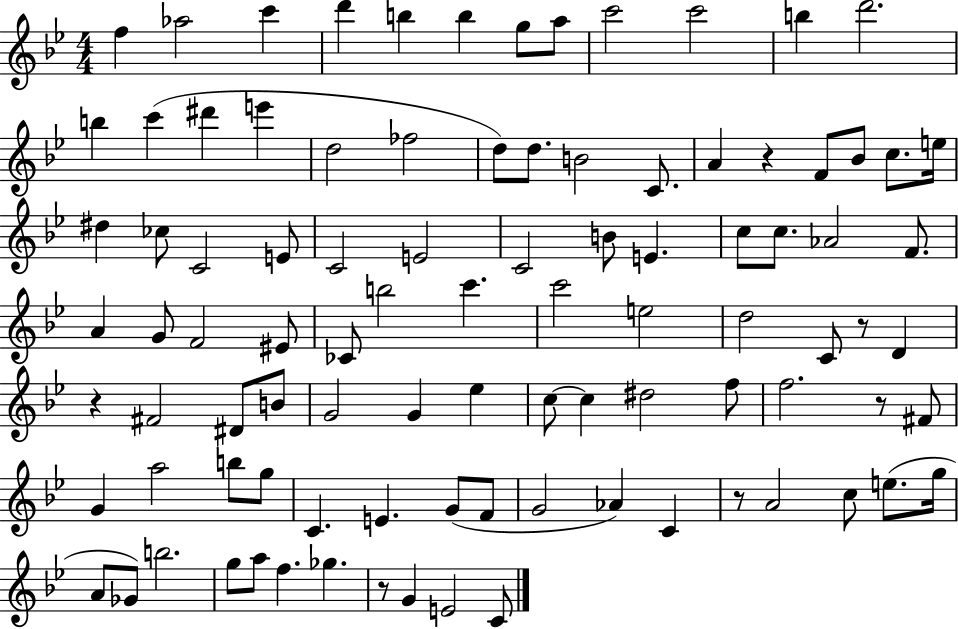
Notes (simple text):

F5/q Ab5/h C6/q D6/q B5/q B5/q G5/e A5/e C6/h C6/h B5/q D6/h. B5/q C6/q D#6/q E6/q D5/h Fb5/h D5/e D5/e. B4/h C4/e. A4/q R/q F4/e Bb4/e C5/e. E5/s D#5/q Cb5/e C4/h E4/e C4/h E4/h C4/h B4/e E4/q. C5/e C5/e. Ab4/h F4/e. A4/q G4/e F4/h E#4/e Cb4/e B5/h C6/q. C6/h E5/h D5/h C4/e R/e D4/q R/q F#4/h D#4/e B4/e G4/h G4/q Eb5/q C5/e C5/q D#5/h F5/e F5/h. R/e F#4/e G4/q A5/h B5/e G5/e C4/q. E4/q. G4/e F4/e G4/h Ab4/q C4/q R/e A4/h C5/e E5/e. G5/s A4/e Gb4/e B5/h. G5/e A5/e F5/q. Gb5/q. R/e G4/q E4/h C4/e